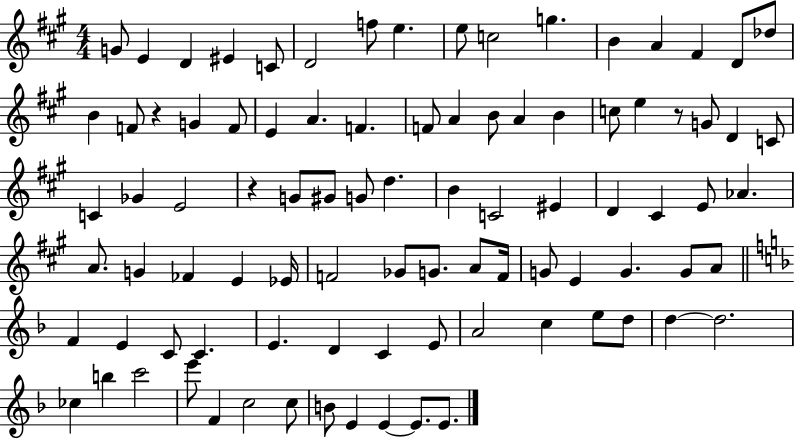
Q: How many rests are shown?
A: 3